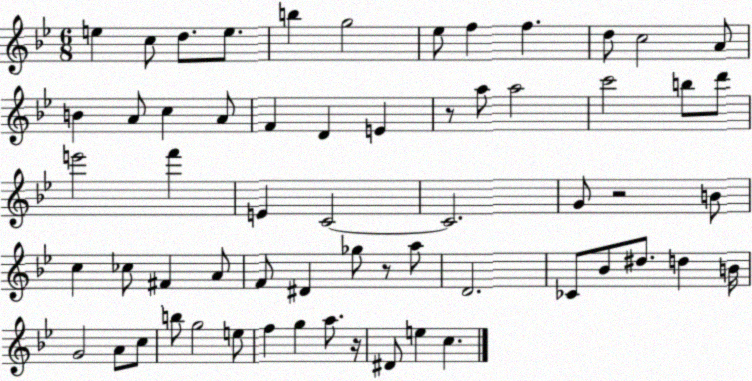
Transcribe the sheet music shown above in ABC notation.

X:1
T:
M:6/8
L:1/8
K:Bb
=e2 c d3/2 =e3/2 | =b2 g4 | e f2 f3 | d c4 A |
=B2 A c2 A | F2 D2 =E2 | z a a4 | c'4 =b d' |
=e'4 f'2 | =E2 C4- | C6 | G z4 =B |
c2 _c ^F2 A | F ^D2 _g z a | D6 | _C B ^d3/2 =d2 =B/2 |
G4 A c | =b g4 =e | f2 g2 a3/2 z/2 | ^D =e2 c3 |]